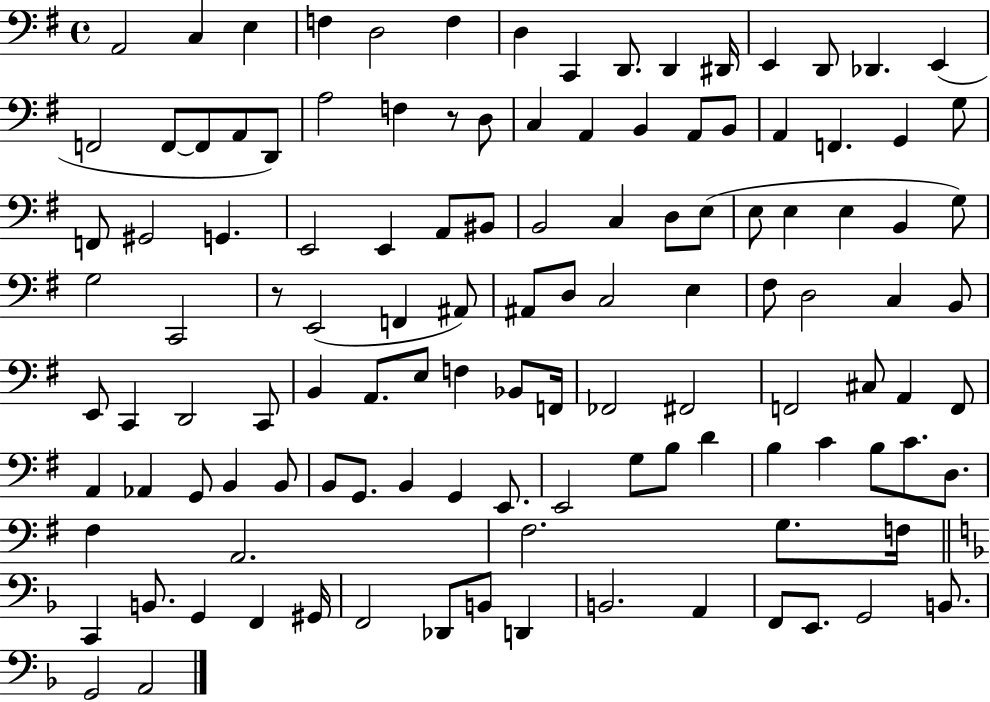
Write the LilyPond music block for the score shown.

{
  \clef bass
  \time 4/4
  \defaultTimeSignature
  \key g \major
  a,2 c4 e4 | f4 d2 f4 | d4 c,4 d,8. d,4 dis,16 | e,4 d,8 des,4. e,4( | \break f,2 f,8~ f,8 a,8 d,8) | a2 f4 r8 d8 | c4 a,4 b,4 a,8 b,8 | a,4 f,4. g,4 g8 | \break f,8 gis,2 g,4. | e,2 e,4 a,8 bis,8 | b,2 c4 d8 e8( | e8 e4 e4 b,4 g8) | \break g2 c,2 | r8 e,2( f,4 ais,8) | ais,8 d8 c2 e4 | fis8 d2 c4 b,8 | \break e,8 c,4 d,2 c,8 | b,4 a,8. e8 f4 bes,8 f,16 | fes,2 fis,2 | f,2 cis8 a,4 f,8 | \break a,4 aes,4 g,8 b,4 b,8 | b,8 g,8. b,4 g,4 e,8. | e,2 g8 b8 d'4 | b4 c'4 b8 c'8. d8. | \break fis4 a,2. | fis2. g8. f16 | \bar "||" \break \key f \major c,4 b,8. g,4 f,4 gis,16 | f,2 des,8 b,8 d,4 | b,2. a,4 | f,8 e,8. g,2 b,8. | \break g,2 a,2 | \bar "|."
}